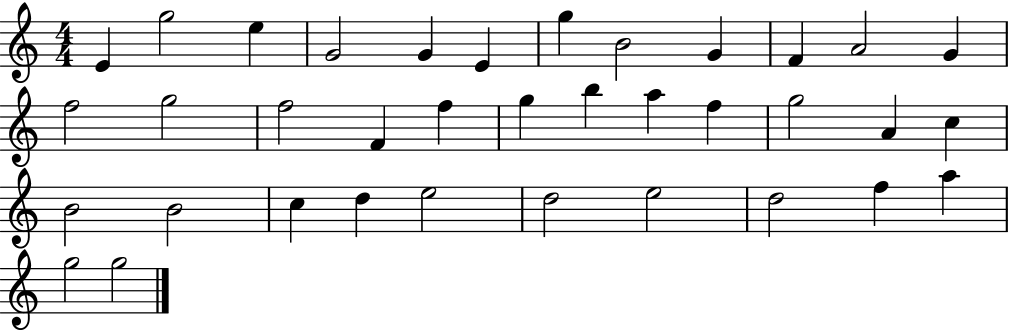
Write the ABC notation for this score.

X:1
T:
M:4/4
L:1/8
K:C
E2 g4 e2 | G4 G2 E2 | g2 B4 G2 | F2 A4 G2 |
f4 g4 | f4 F2 f2 | g2 b2 a2 f2 | g4 A2 c2 |
B4 B4 | c2 d2 e4 | d4 e4 | d4 f2 a2 |
g4 g4 |]